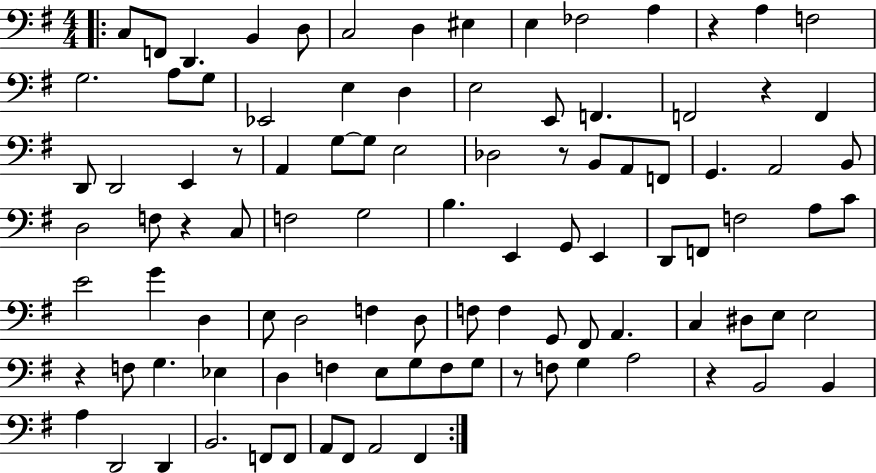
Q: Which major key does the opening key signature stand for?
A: G major